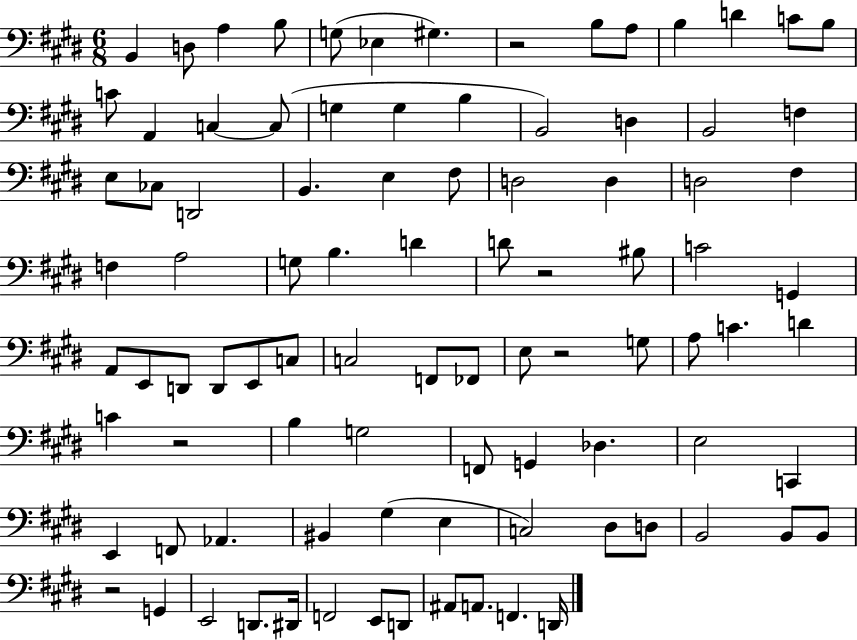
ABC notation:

X:1
T:
M:6/8
L:1/8
K:E clef=bass
B,,2 =D, A,2 B, | (=G, _E,2 ^G,3) | z4 B, A, | B,2 =D2 =C B, |
=C A,,2 =C,2- (=C, | =G,2 =G,2 B,2 | B,,4) =D,2 | B,,4 =F,2 |
E, _C, =D,,4 | B,,3 E,2 F, | =D,4 =D,2 | =D,4 F,2 |
=F,2 A,4 | =G, B,3 =D2 | =D z4 ^B, | =C4 =G,,2 |
A,, E,, =D,, =D,, E,, =C, | =C,4 =F,, _F,, | E, z4 =G, | A, =C3 =D2 |
=C2 z4 | B,2 =G,4 | =F,, =G,,2 _D,3 | E,4 =C,,2 |
E,,2 =F,, _A,,3 | ^B,,2 (G,2 E,2 | =C,4) D, =D, | B,,4 B,, B,, |
z4 =G,,2 | E,,4 =D,,3/2 ^D,,/2 | =F,,4 E,, =D,, | ^A,, =A,,3/2 =F,,3 =D,,/2 |]